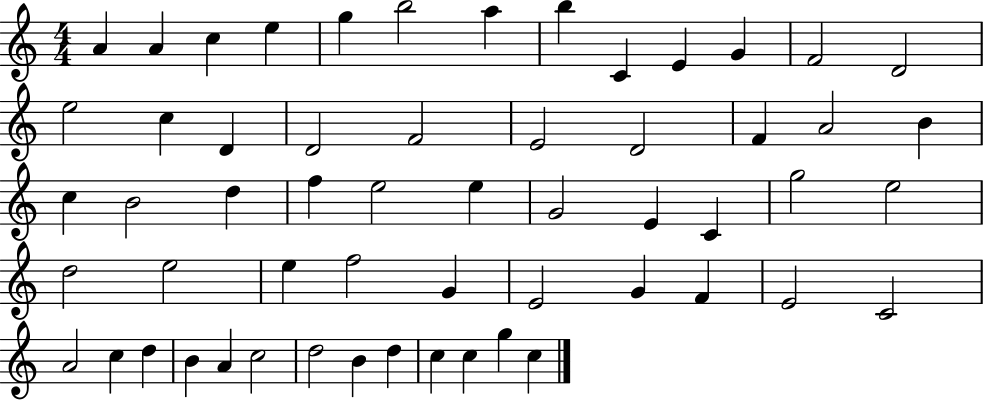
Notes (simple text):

A4/q A4/q C5/q E5/q G5/q B5/h A5/q B5/q C4/q E4/q G4/q F4/h D4/h E5/h C5/q D4/q D4/h F4/h E4/h D4/h F4/q A4/h B4/q C5/q B4/h D5/q F5/q E5/h E5/q G4/h E4/q C4/q G5/h E5/h D5/h E5/h E5/q F5/h G4/q E4/h G4/q F4/q E4/h C4/h A4/h C5/q D5/q B4/q A4/q C5/h D5/h B4/q D5/q C5/q C5/q G5/q C5/q